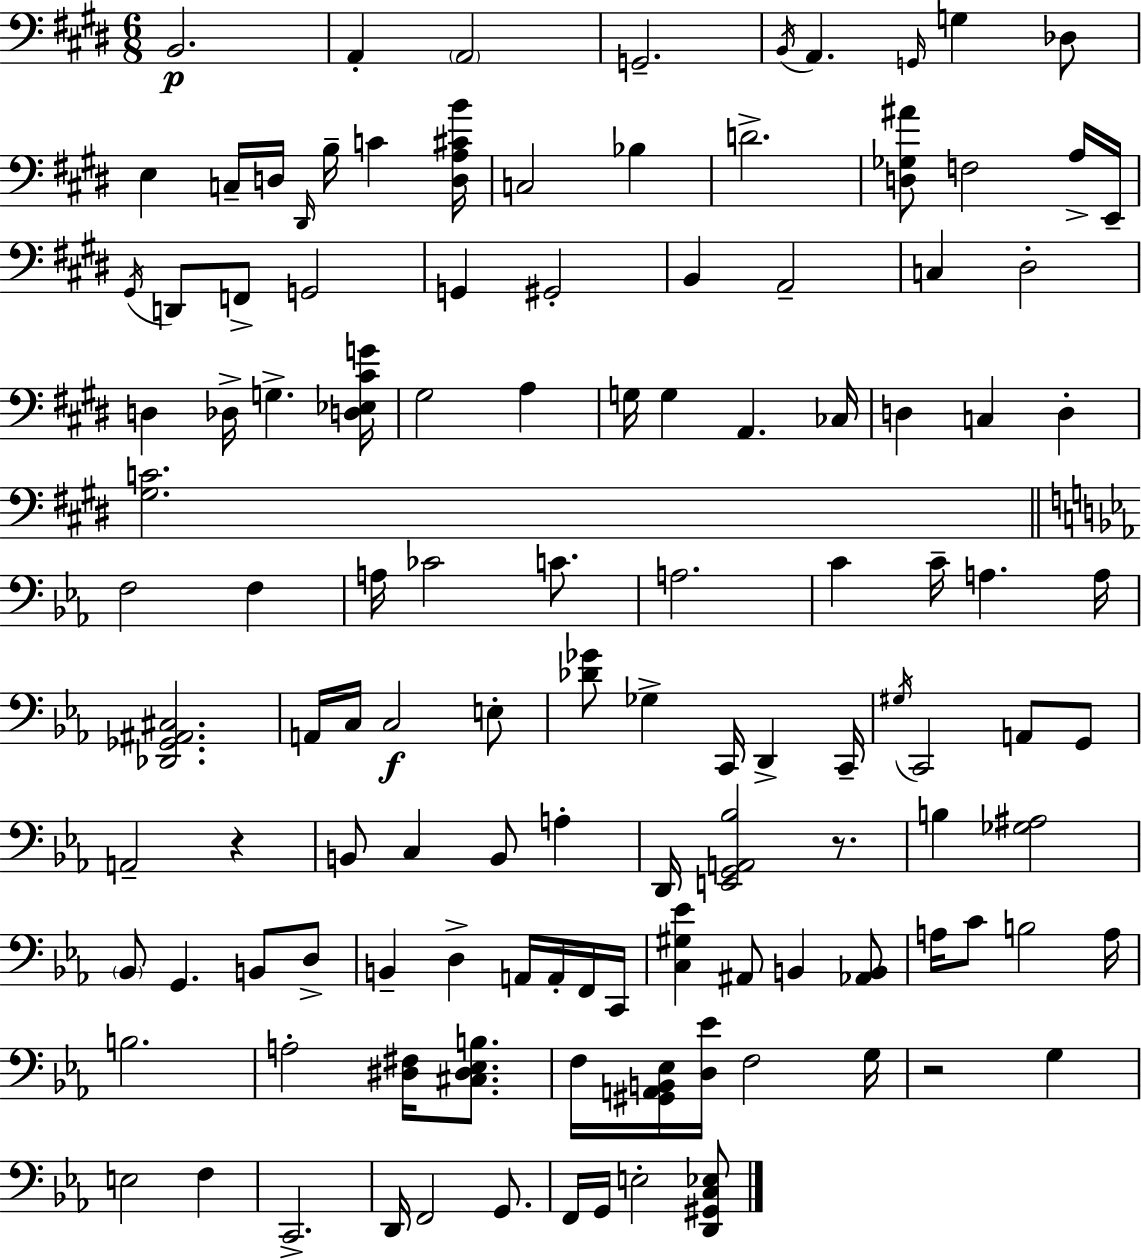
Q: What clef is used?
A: bass